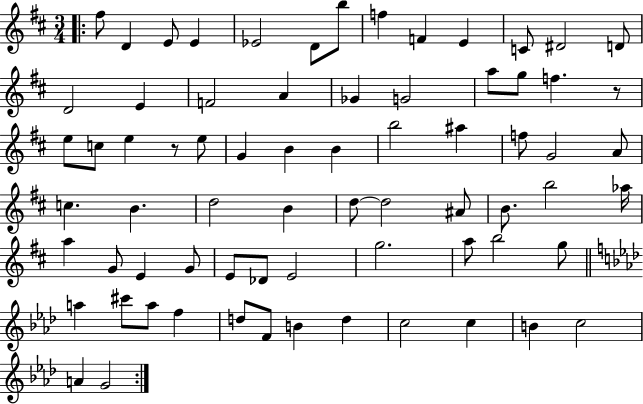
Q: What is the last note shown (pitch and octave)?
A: G4